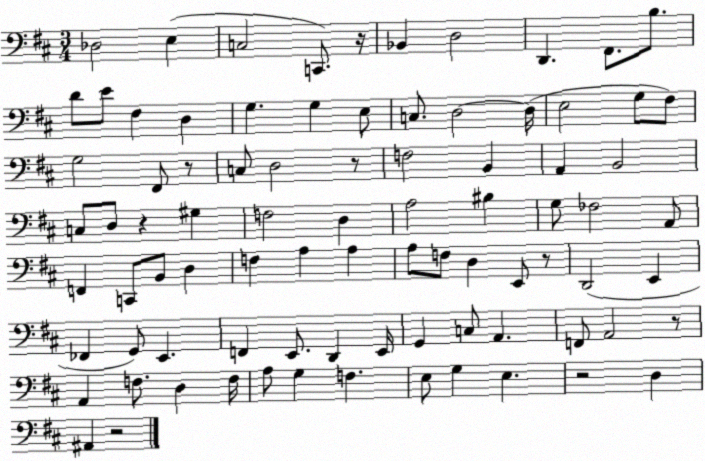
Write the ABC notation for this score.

X:1
T:
M:3/4
L:1/8
K:D clef=bass
_D,4 (E,2 | =C,4 =C,,3/2) z/2 | _B,,2 D,4 | D,,3 F,,3/2 B,3/2 |
D E F,2 D,2 | G,3 G,2 E, | =C,3/2 D,4- (D,/2 | E,4 G, F,) |
G,4 F,, z | =C, D,4 z | =F,4 B,,2 | A,,2 B,,4 |
=C, D, z2 ^G,2 | =F,4 D,2 | A,4 ^B,2 | G, _F,4 A,, |
=F,,2 =C,, B,, D,2 | =F,2 A,2 A,2 | A, =F, D,2 E,, z | (D,,4 E,,2 |
_F,,2 G,,) E,,3 | =F,,2 E,,3/2 D,,2 E,,/2 | G,,2 =C, A,,3 | =F,, A,,4 z |
A,,2 =F,3/2 D,2 =F,/2 | A, G,2 =F,3 | E, G,2 E,3 | z4 D,2 |
^A,,2 z4 |]